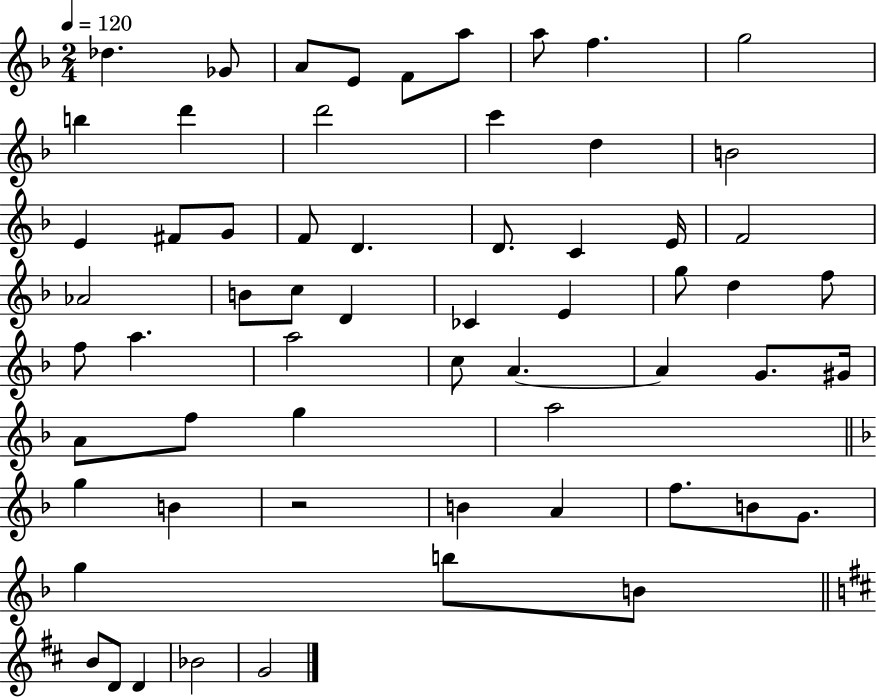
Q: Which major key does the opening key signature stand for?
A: F major